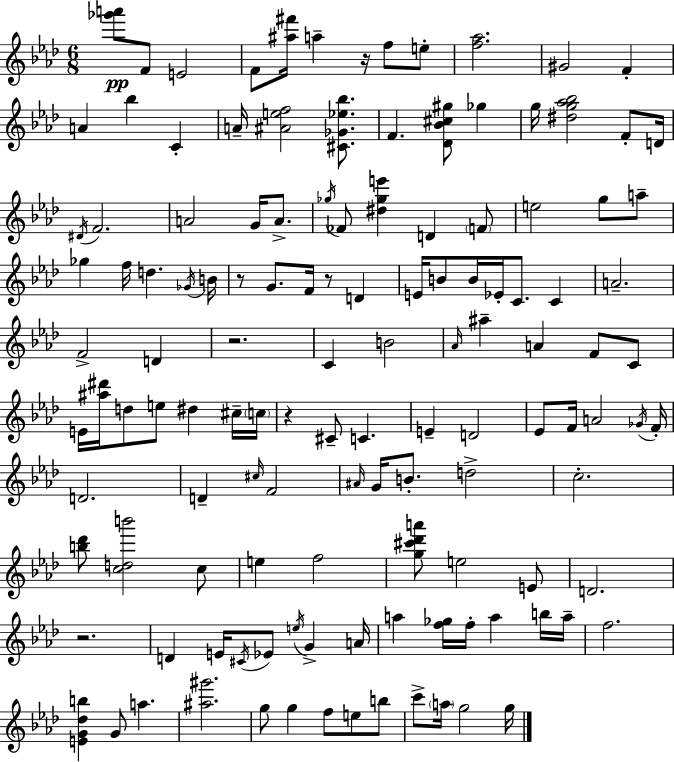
[Gb6,A6]/e F4/e E4/h F4/e [A#5,F#6]/s A5/q R/s F5/e E5/e [F5,Ab5]/h. G#4/h F4/q A4/q Bb5/q C4/q A4/s [A#4,E5,F5]/h [C#4,Gb4,Eb5,Bb5]/e. F4/q. [Db4,Bb4,C#5,G#5]/e Gb5/q G5/s [D#5,G5,Ab5,Bb5]/h F4/e D4/s {D#4/s} F4/h. A4/h G4/s A4/e. {Gb5/s} Fb4/e [D#5,Gb5,E6]/q D4/q F4/e E5/h G5/e A5/e Gb5/q F5/s D5/q. {Gb4/s} B4/s R/e G4/e. F4/s R/e D4/q E4/s B4/e B4/s Eb4/s C4/e. C4/q A4/h. F4/h D4/q R/h. C4/q B4/h {Ab4/s} A#5/q A4/q F4/e C4/e E4/s [A#5,D#6]/s D5/e E5/e D#5/q C#5/s C5/s R/q C#4/e C4/q. E4/q D4/h Eb4/e F4/s A4/h {Gb4/s} F4/s D4/h. D4/q {C#5/s} F4/h {A#4/s} G4/s B4/e. D5/h C5/h. [B5,Db6]/e [C5,D5,B6]/h C5/e E5/q F5/h [G5,C#6,Db6,A6]/e E5/h E4/e D4/h. R/h. D4/q E4/s {C#4/s} Eb4/e {E5/s} G4/q A4/s A5/q [F5,Gb5]/s F5/s A5/q B5/s A5/s F5/h. [E4,G4,Db5,B5]/q G4/e A5/q. [A#5,G#6]/h. G5/e G5/q F5/e E5/e B5/e C6/e A5/s G5/h G5/s